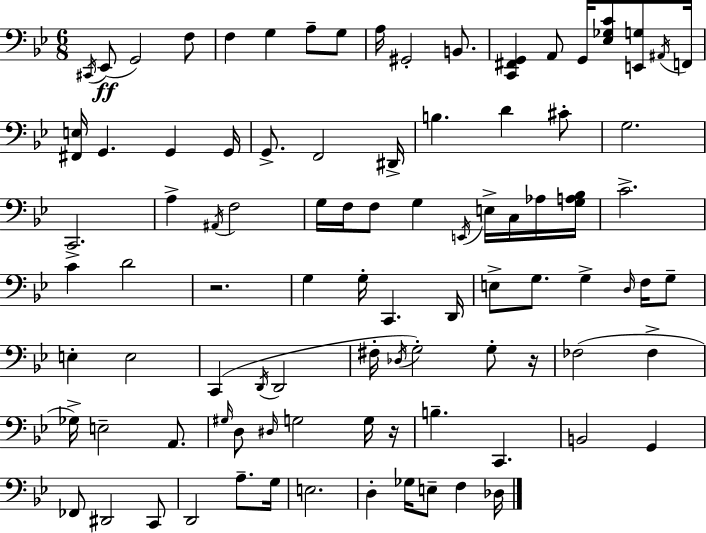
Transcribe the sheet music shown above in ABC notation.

X:1
T:
M:6/8
L:1/8
K:Gm clef=bass
{/^C,,/2} (!ff!E,, G,,4) F, | F,2 G,2 !tenuto!A, G, | A,/2 .^G,,4 =B,,3/2 | [C,,^F,,G,,]2 A,, G,,/2 [E,_G,C] [=E,,=G,] {/^A,,/2} =F,,/2 |
[^F,,=E,]/2 G,,3 G,,2 G,,/2 | !accent!G,,3/2 F,,4 !accent!^D,,/2 | =B,3 D2 .^C | G,6 |
!accent!C,,6 | !accent!A,2 {/^A,,/2} F,4 | G,/2 F,/2 F, G,2 {/=E,,/2} !accent!=E,/2 C,/2 _A,/2 [G,=A,B,]/2 | !accent!C6 |
C2 D4 | z6 | G,2 .G,/2 C,,3 D,,/2 | !accent!=E, G,3/2 !accent!G,2 {D,/2} F,/2 !tenuto!G, |
.=E,2 =E,4 | (C,,2 {/D,,/2} D,,4 | .^F,/2 {/_D,/2} .G,4) .G, z/2 | (_F,4 !accent!_F,2 |
!accent!_G,/2) !tenuto!=E,4 A,,3/2 | {^G,/2} D, {^D,/2} =G,4 =G,/2 z/2 | !tenuto!=B,3 C,,3 | =B,,4 G,,2 |
_F,, ^D,,4 C,, | D,,4 !tenuto!A,3/2 G,/2 | =E,6 | .D,2 _G,/2 !tenuto!=E, F,2 _D,/2 |]